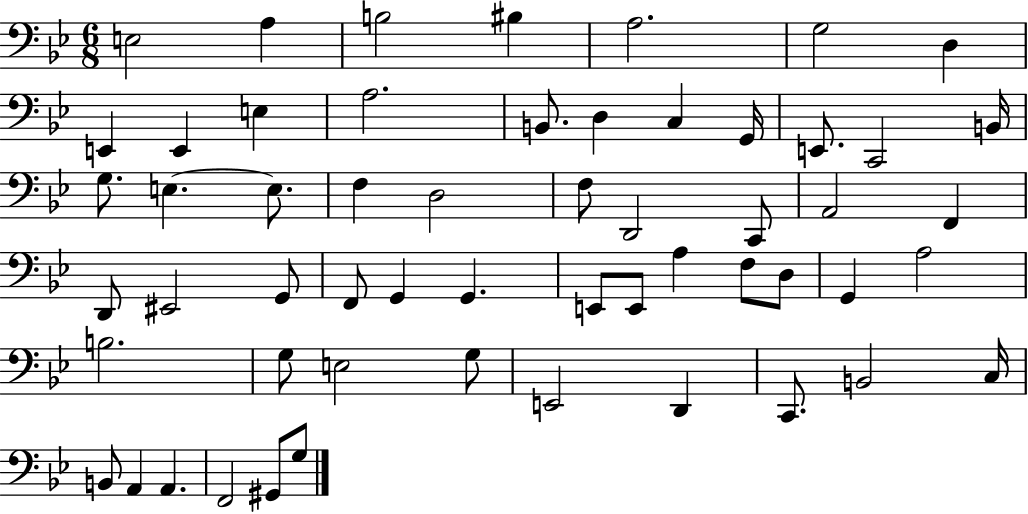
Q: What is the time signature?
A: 6/8